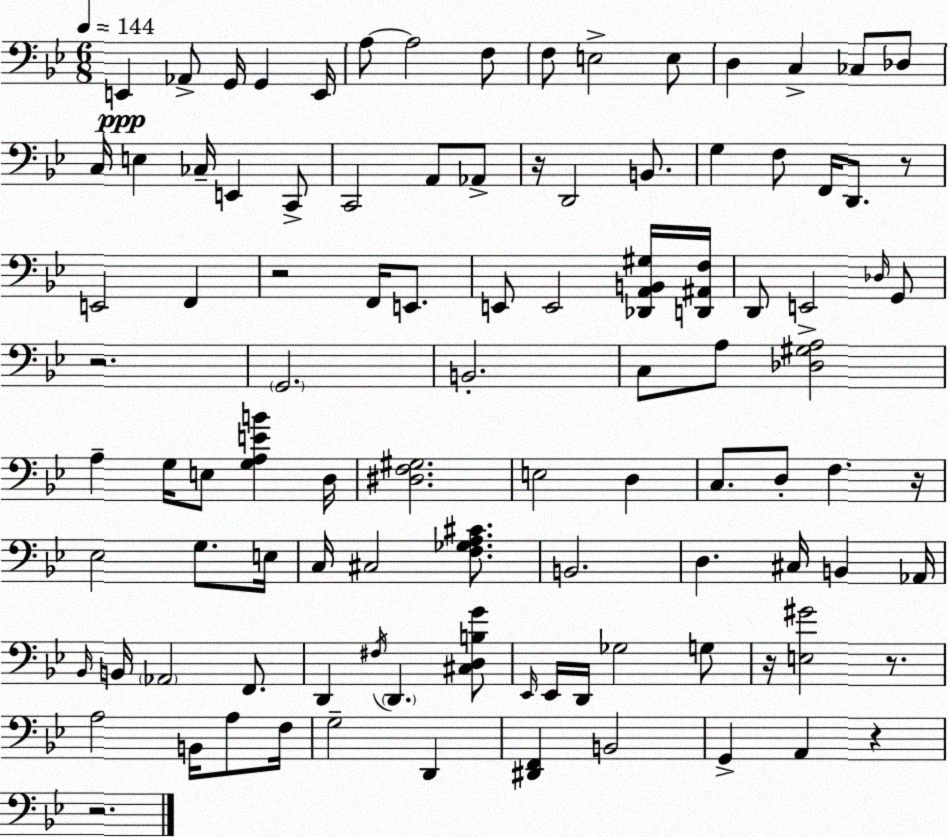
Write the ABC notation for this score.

X:1
T:
M:6/8
L:1/8
Q:1/4=144
K:Gm clef=bass
!ppp!=E,,2 !accent!_A,, G,,/2 G,,2 =E,,/2 | A,- A,4 F, | F, !accent!=E,4 =E, | D,2 !accent!C,2 _C, _D, |
C,/2 =E,2 !tenuto!_C,/2 =E,,2 !accent!=C,, | C,,4 A,, !accent!_A,, | z/2 D,,4 =B,,3/2 | G,2 F, F,,/2 D,,3/2 z |
=E,,4 F,,2 | z4 F,,/2 =E,,3/2 | =E,, =E,,4 [_D,,A,,=B,,^G,]/2 [=D,,^A,,F,]/2 | D,, !accent!=E,,4 {_D,/2} G,, |
z6 | G,,6 | .=B,,6 | C, A, [_D,^G,A,]4 |
!tenuto!A,2 G,/2 =E, [G,A,=E=B]2 D,/2 | [^D,F,^G,]6 | =E,4 D,2 | C,3/2 .D, F,3 z/2 |
E,4 G,3/2 =E,/2 | C,/2 ^C,4 [F,_G,A,^C]3/2 | =B,,6 | D,3 ^C,/2 =B,,2 _A,,/2 |
{B,,/2} =B,,/2 _A,,4 F,,3/2 | D,,2 {/^F,/2} D,,3 [^C,D,=B,G] | {E,,/2} E,,/2 D,,/2 _G,4 =G, | z/2 [=E,^G]4 z3/2 |
A,4 =B,,/2 A, F,/2 | !tenuto!G,4 D,,2 | [^D,,F,,]2 =B,,4 | !accent!G,,2 A,,2 z2 |
z6 |]